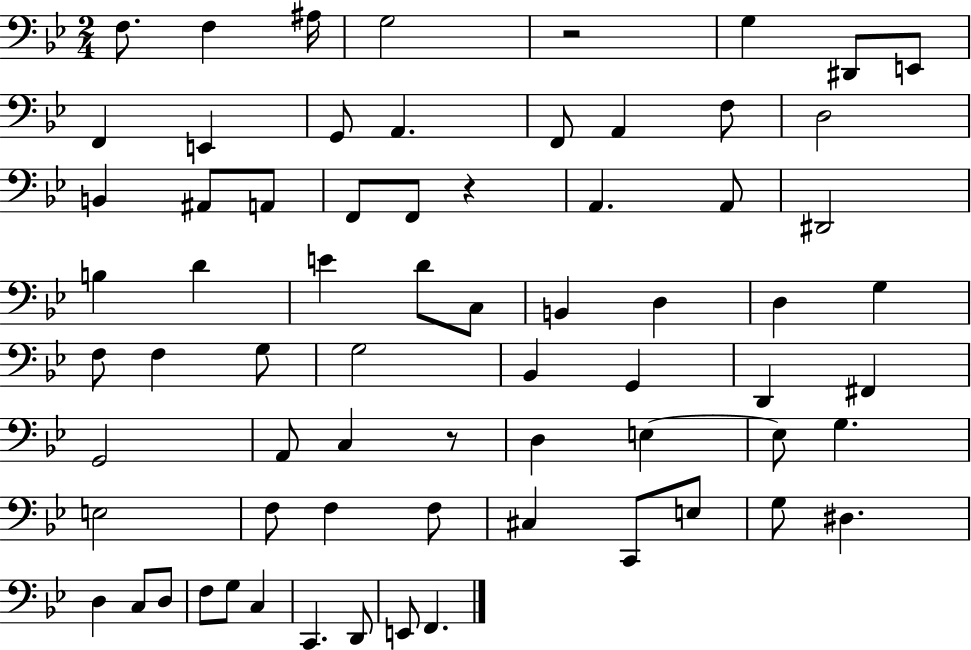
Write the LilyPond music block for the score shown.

{
  \clef bass
  \numericTimeSignature
  \time 2/4
  \key bes \major
  f8. f4 ais16 | g2 | r2 | g4 dis,8 e,8 | \break f,4 e,4 | g,8 a,4. | f,8 a,4 f8 | d2 | \break b,4 ais,8 a,8 | f,8 f,8 r4 | a,4. a,8 | dis,2 | \break b4 d'4 | e'4 d'8 c8 | b,4 d4 | d4 g4 | \break f8 f4 g8 | g2 | bes,4 g,4 | d,4 fis,4 | \break g,2 | a,8 c4 r8 | d4 e4~ | e8 g4. | \break e2 | f8 f4 f8 | cis4 c,8 e8 | g8 dis4. | \break d4 c8 d8 | f8 g8 c4 | c,4. d,8 | e,8 f,4. | \break \bar "|."
}